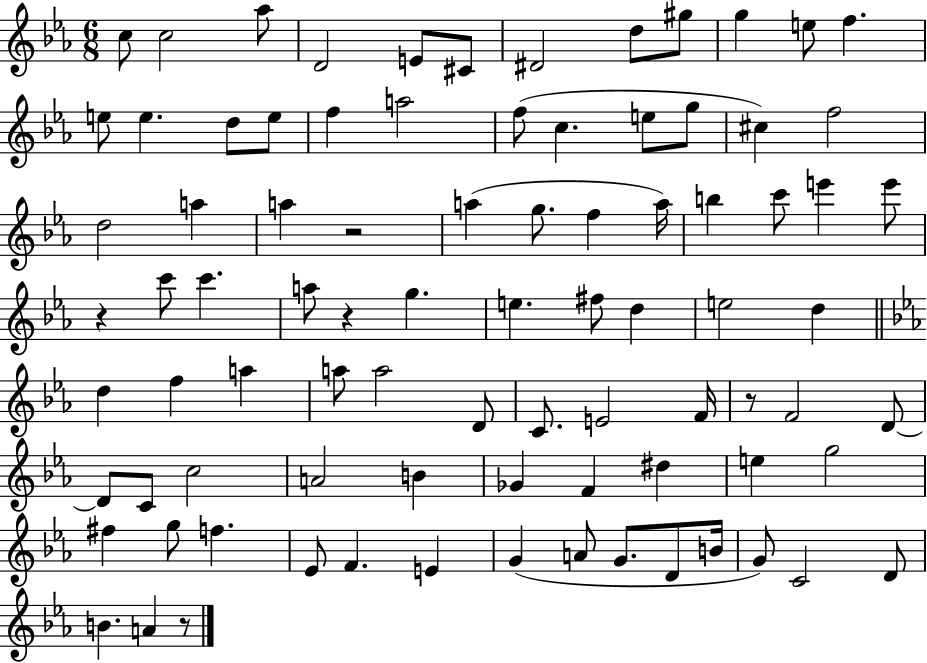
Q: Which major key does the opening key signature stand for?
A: Eb major